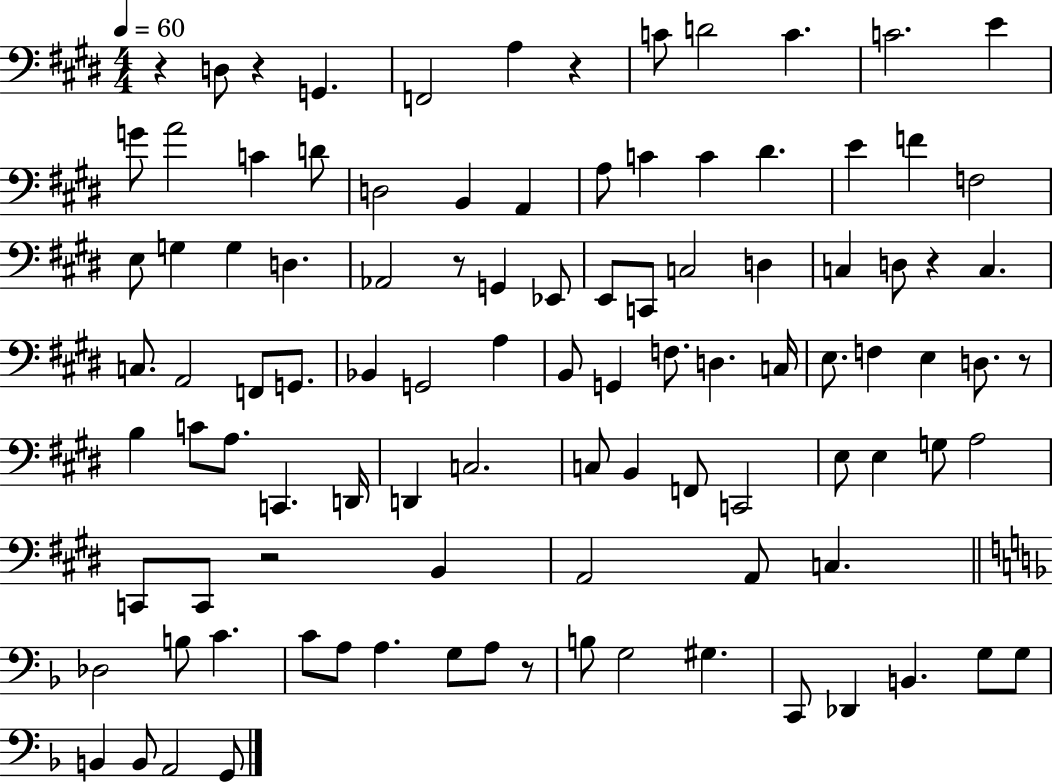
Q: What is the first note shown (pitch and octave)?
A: D3